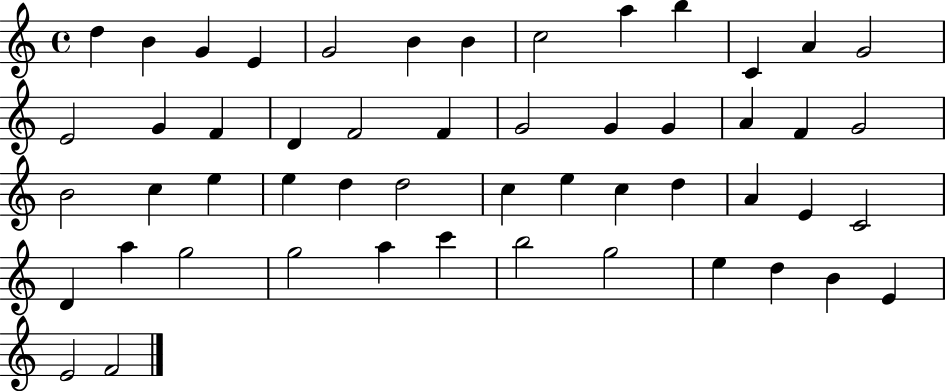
D5/q B4/q G4/q E4/q G4/h B4/q B4/q C5/h A5/q B5/q C4/q A4/q G4/h E4/h G4/q F4/q D4/q F4/h F4/q G4/h G4/q G4/q A4/q F4/q G4/h B4/h C5/q E5/q E5/q D5/q D5/h C5/q E5/q C5/q D5/q A4/q E4/q C4/h D4/q A5/q G5/h G5/h A5/q C6/q B5/h G5/h E5/q D5/q B4/q E4/q E4/h F4/h